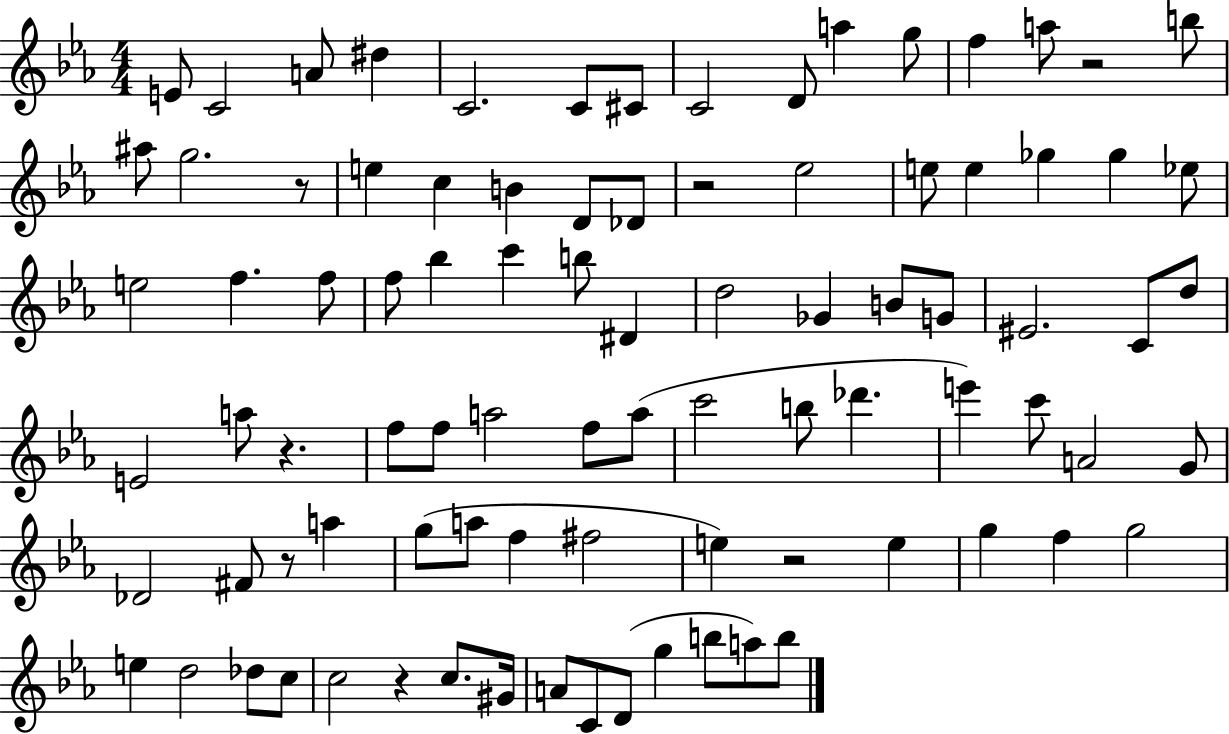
X:1
T:
M:4/4
L:1/8
K:Eb
=E C4 =A ^d2 | C6 C ^C | C4 D =a2 g | f2 =a z4 =b |
^a g6 z | =e2 c2 =B2 D _D | z4 e4 | =e =e2 _g2 _g2 _e |
=e4 f3 f | f b2 c'2 =b ^D2 | d4 _G2 =B =G | ^E6 C d |
=E4 =a z3 | f f =a4 f (=a | c'4 =b _d'3 | =e'2) c' =A4 G |
_D4 ^F z =a2 | (g =a f2 ^f4 | =e2) z4 =e2 | g2 f2 g4 |
=e2 d4 _d c | c4 z2 c3/2 ^G/2 | =A C (D g2 =b =a) =b |]